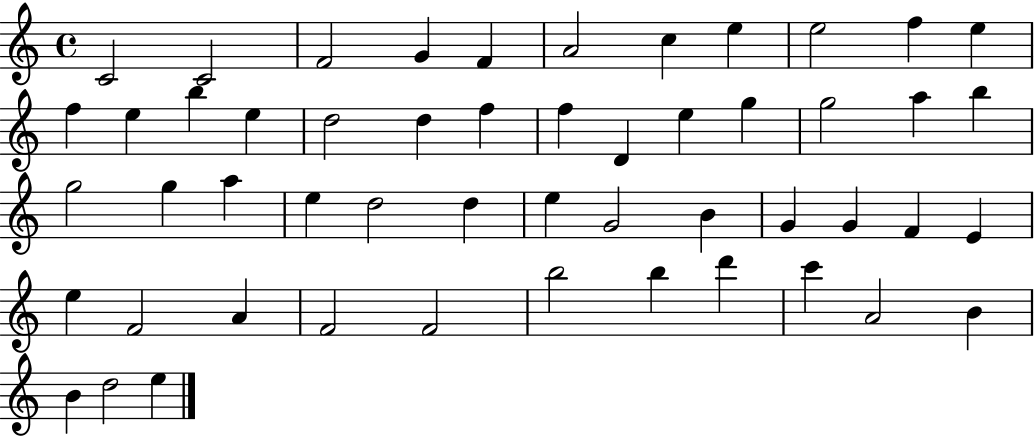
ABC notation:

X:1
T:
M:C
L:1/8
K:C
C4 C4 | F4 G2 F2 | A4 c2 e2 | e4 f2 e2 |
f2 e2 b2 e2 | d4 d2 f2 | f2 D2 e2 g2 | g4 a2 b2 |
g4 g2 a2 | e2 d4 d2 | e2 G4 B2 | G2 G2 F2 E2 |
e2 F4 A2 | F4 F4 | b4 b2 d'2 | c'2 A4 B2 |
B2 d4 e2 |]